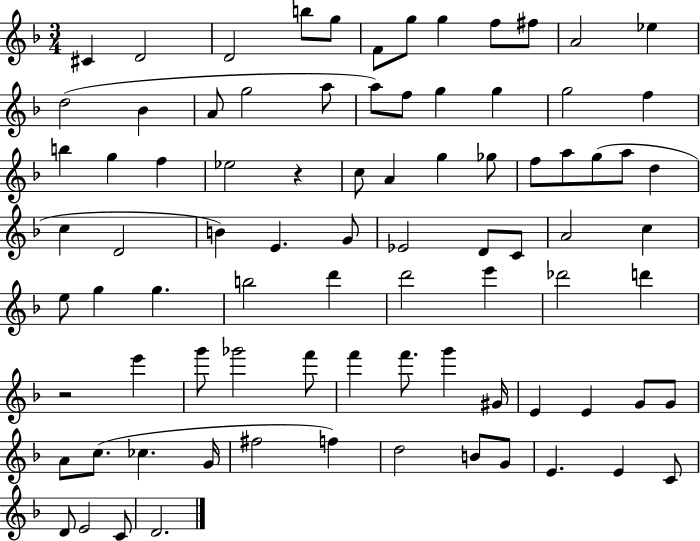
C#4/q D4/h D4/h B5/e G5/e F4/e G5/e G5/q F5/e F#5/e A4/h Eb5/q D5/h Bb4/q A4/e G5/h A5/e A5/e F5/e G5/q G5/q G5/h F5/q B5/q G5/q F5/q Eb5/h R/q C5/e A4/q G5/q Gb5/e F5/e A5/e G5/e A5/e D5/q C5/q D4/h B4/q E4/q. G4/e Eb4/h D4/e C4/e A4/h C5/q E5/e G5/q G5/q. B5/h D6/q D6/h E6/q Db6/h D6/q R/h E6/q G6/e Gb6/h F6/e F6/q F6/e. G6/q G#4/s E4/q E4/q G4/e G4/e A4/e C5/e. Cb5/q. G4/s F#5/h F5/q D5/h B4/e G4/e E4/q. E4/q C4/e D4/e E4/h C4/e D4/h.